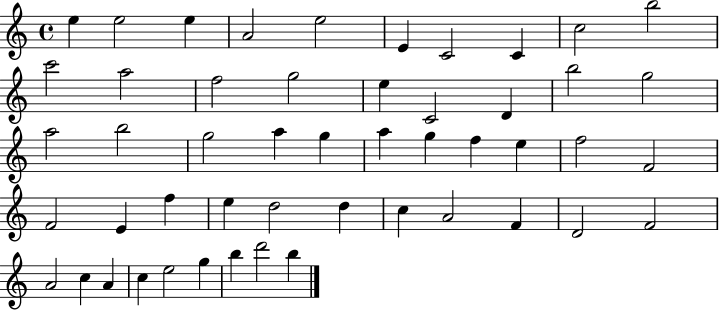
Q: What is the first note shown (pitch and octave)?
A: E5